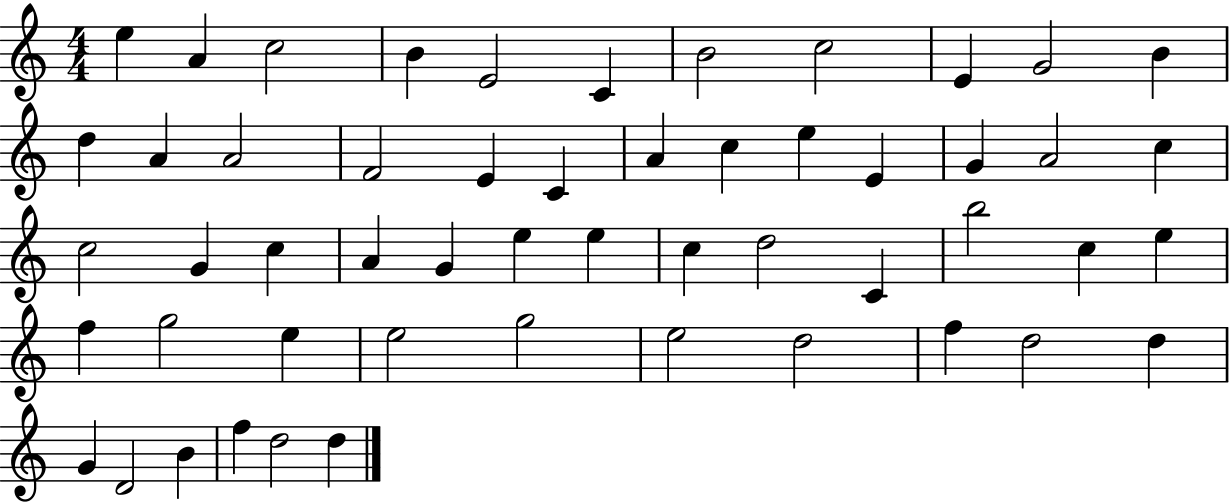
E5/q A4/q C5/h B4/q E4/h C4/q B4/h C5/h E4/q G4/h B4/q D5/q A4/q A4/h F4/h E4/q C4/q A4/q C5/q E5/q E4/q G4/q A4/h C5/q C5/h G4/q C5/q A4/q G4/q E5/q E5/q C5/q D5/h C4/q B5/h C5/q E5/q F5/q G5/h E5/q E5/h G5/h E5/h D5/h F5/q D5/h D5/q G4/q D4/h B4/q F5/q D5/h D5/q